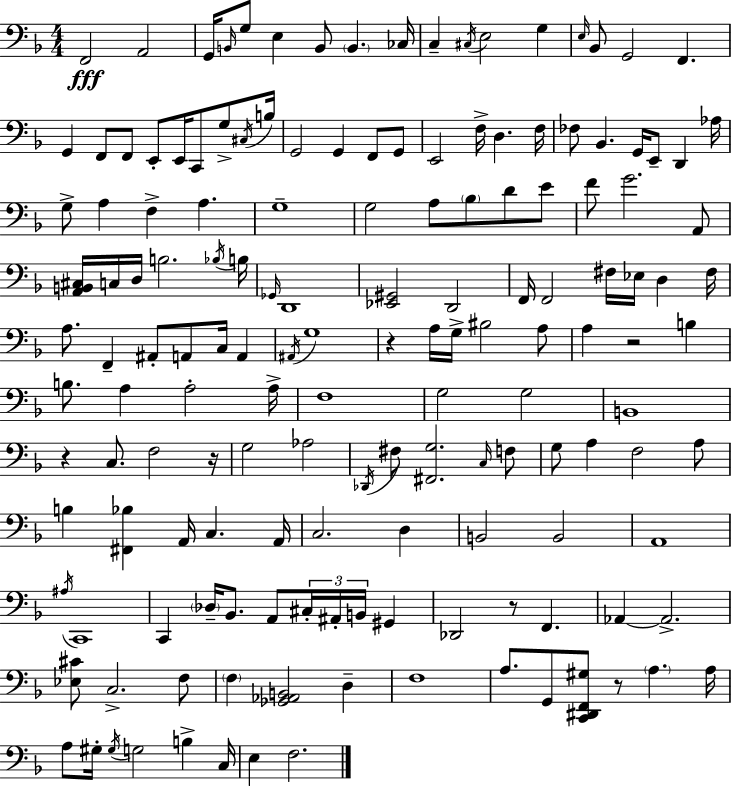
X:1
T:
M:4/4
L:1/8
K:Dm clef=bass
!fff!F,,4 A,,4 | G,,/2 {=B,,/2} G, E,2 =B,, =B,,3 _C,/2 | !tenuto!C,2 {/^C,/2} E,4 G,2 | {E,/2} B,, G,,4 F,,3 |
G,,2 F,, F,, .E,, E,,/2 C,, !accent!G, {/^C,/2} =B,/2 | G,,4 G,,2 F,, G,, | E,,4 !accent!F,/2 D,3 F,/2 | _F, B,,3 G,,/2 !tenuto!E,, D,,2 _A,/2 |
!accent!G, A,2 !accent!F,2 A,3 | !tenuto!G,8 | G,4 A, B, D E | F G6 A,, |
[A,,=B,,^C,]/2 =C,/2 D,/2 =B,6 {/_B,/2} =B,/2 | {_G,,/2} D,,8 | [_E,,^G,,]4 D,,4 | F,,/2 F,,4 ^F,/2 _E,/2 D,2 ^F,/2 |
A,3/2 !tenuto!F,,2 .^A,, =A,, C,/2 =A,,2 | {/^A,,/2} G,8 | z2 A,/2 !accent!G,/2 ^B,4 A, | A,2 z4 =B,2 |
=B,3/2 A,2 .A,4 !accent!A,/2 | F,8 | G,4 G,4 | =B,,8 |
z2 C,3/2 F,4 z/2 | G,4 _A,4 | {/_D,,/2} ^F, [^F,,G,]6 {C,/2} =F, | G, A,2 F,4 A, |
=B,2 [^F,,_B,]2 A,,/2 C,3 A,,/2 | C,6 D,2 | =B,,4 =B,,4 | A,,8 |
{/^A,/2} C,,8 | C,,2 !tenuto!_D,/2 B,,3/2 A,, (3.^C,/2 .^A,,/2 =B,,/2 ^G,,2 | _D,,4 z F,,3 | _A,,2- !accent!_A,,6 |
[_E,^C] !accent!=C,6 F, | F,2 [_G,,_A,,=B,,]4 !tenuto!D,2 | F,8 | A,3/2 G,, [C,,^D,,F,,^G,] z A,3 A,/2 |
A, .^G,/2 {/^G,/2} =G,4 !accent!=B,2 C,/2 | E,2 F,6 |]